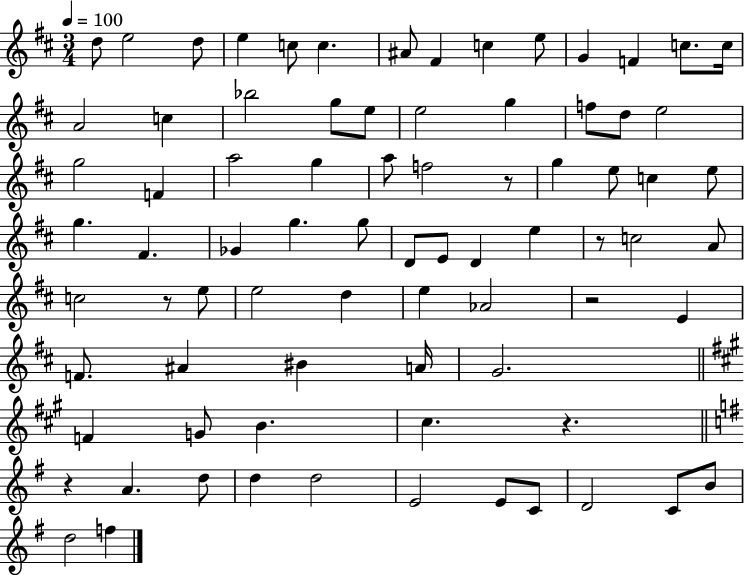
X:1
T:
M:3/4
L:1/8
Q:1/4=100
K:D
d e4 d | e2 =c =c3 | ^A F2 =c2 e | G2 =F2 =c3/2 =c/2 |
A4 =c2 | _b4 g e | e4 g2 | =f d e4 |
g4 =F2 | a4 g2 | a =f4 z | g2 e =c2 e |
g3 F3 | _G2 =g3 =g | D E D2 e2 | z =c4 A |
=c4 z e | e4 d2 | e2 _A4 | z4 E2 |
=F3/2 ^A2 ^B2 =A/2 | G6 ||
K:A
=F2 =G B3 | c3 z3 ||
K:Em
z2 A3 d | d2 d4 | E4 E C | D4 C B |
d4 =f2 |]